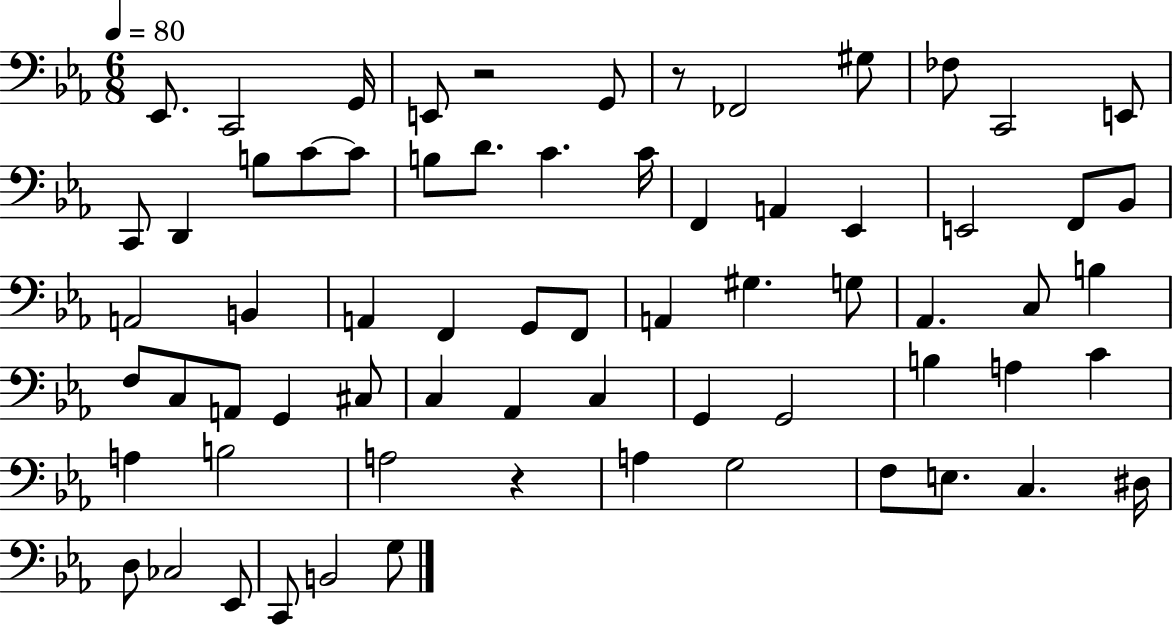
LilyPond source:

{
  \clef bass
  \numericTimeSignature
  \time 6/8
  \key ees \major
  \tempo 4 = 80
  ees,8. c,2 g,16 | e,8 r2 g,8 | r8 fes,2 gis8 | fes8 c,2 e,8 | \break c,8 d,4 b8 c'8~ c'8 | b8 d'8. c'4. c'16 | f,4 a,4 ees,4 | e,2 f,8 bes,8 | \break a,2 b,4 | a,4 f,4 g,8 f,8 | a,4 gis4. g8 | aes,4. c8 b4 | \break f8 c8 a,8 g,4 cis8 | c4 aes,4 c4 | g,4 g,2 | b4 a4 c'4 | \break a4 b2 | a2 r4 | a4 g2 | f8 e8. c4. dis16 | \break d8 ces2 ees,8 | c,8 b,2 g8 | \bar "|."
}